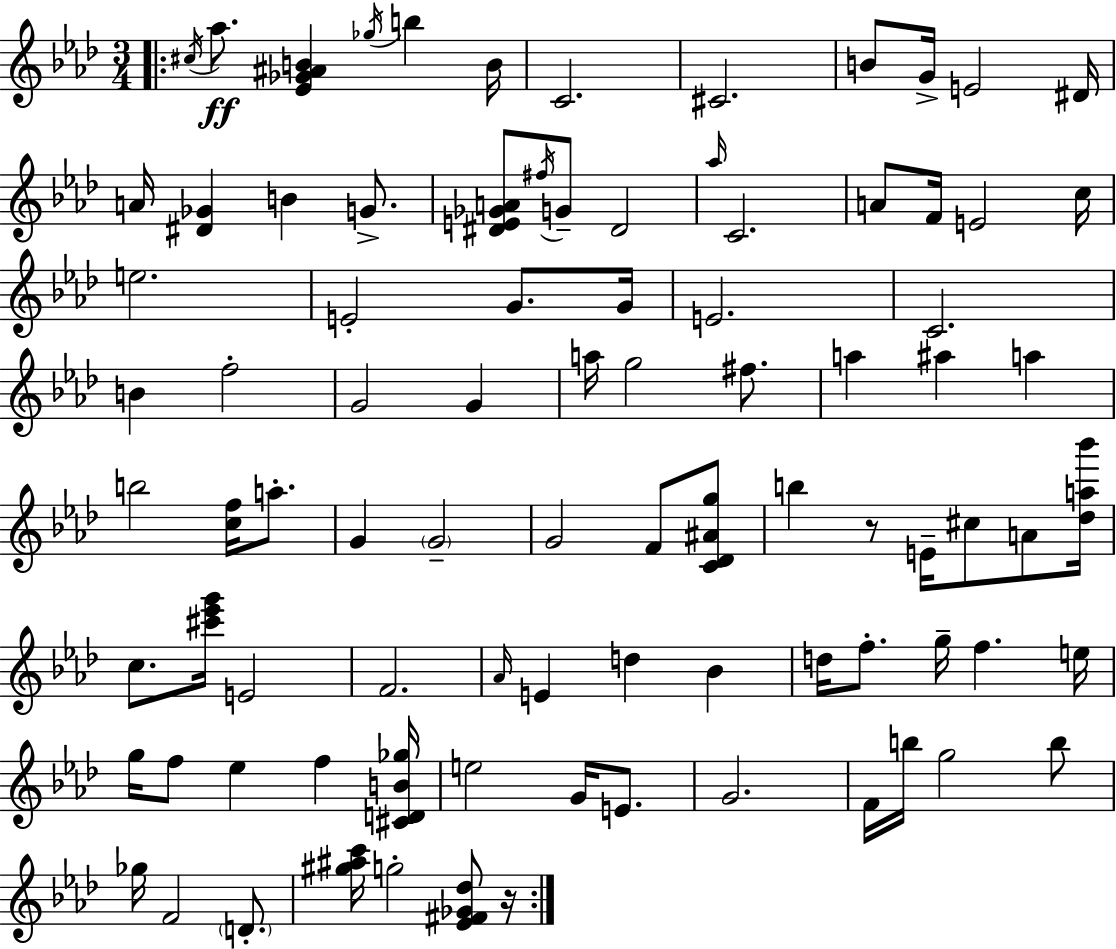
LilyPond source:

{
  \clef treble
  \numericTimeSignature
  \time 3/4
  \key f \minor
  \repeat volta 2 { \bar ".|:" \acciaccatura { cis''16 }\ff aes''8. <ees' ges' ais' b'>4 \acciaccatura { ges''16 } b''4 b'16 | c'2. | cis'2. | b'8 g'16-> e'2 dis'16 | \break a'16 <dis' ges'>4 b'4 g'8.-> | <dis' e' ges' a'>8 \acciaccatura { fis''16 } g'8-- dis'2 | \grace { aes''16 } c'2. | a'8 f'16 e'2 c''16 | \break e''2. | e'2-. g'8. g'16 | e'2. | c'2. | \break b'4 f''2-. | g'2 g'4 | a''16 g''2 fis''8. | a''4 ais''4 a''4 | \break b''2 <c'' f''>16 a''8.-. | g'4 \parenthesize g'2-- | g'2 f'8 <c' des' ais' g''>8 | b''4 r8 e'16-- cis''8 a'8 <des'' a'' bes'''>16 | \break c''8. <cis''' ees''' g'''>16 e'2 | f'2. | \grace { aes'16 } e'4 d''4 bes'4 | d''16 f''8.-. g''16-- f''4. e''16 | \break g''16 f''8 ees''4 f''4 <cis' d' b' ges''>16 | e''2 g'16 e'8. | g'2. | f'16 b''16 g''2 b''8 | \break ges''16 f'2 \parenthesize d'8.-. | <gis'' ais'' c'''>16 g''2-. <ees' fis' ges' des''>8 r16 | }
}